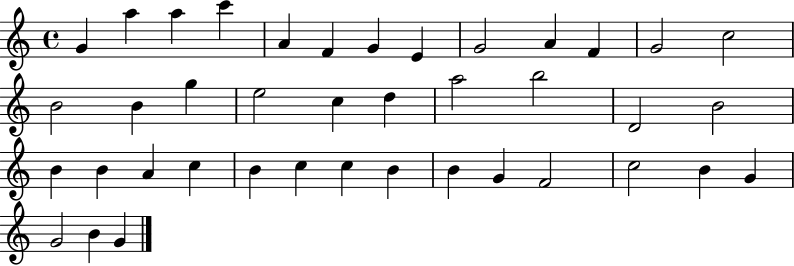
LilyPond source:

{
  \clef treble
  \time 4/4
  \defaultTimeSignature
  \key c \major
  g'4 a''4 a''4 c'''4 | a'4 f'4 g'4 e'4 | g'2 a'4 f'4 | g'2 c''2 | \break b'2 b'4 g''4 | e''2 c''4 d''4 | a''2 b''2 | d'2 b'2 | \break b'4 b'4 a'4 c''4 | b'4 c''4 c''4 b'4 | b'4 g'4 f'2 | c''2 b'4 g'4 | \break g'2 b'4 g'4 | \bar "|."
}